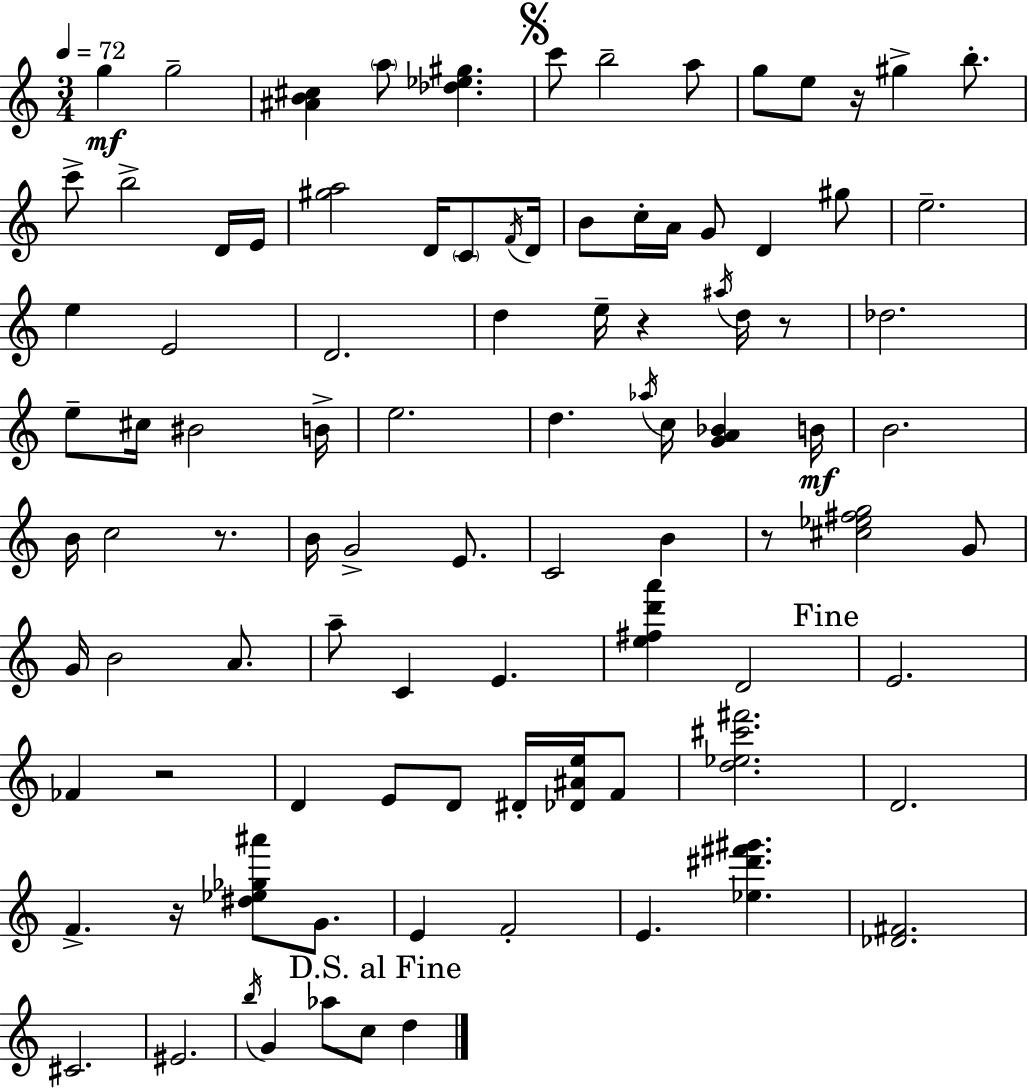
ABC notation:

X:1
T:
M:3/4
L:1/8
Q:1/4=72
K:C
!mf!g2 !tenuto!g4 | [^AB^c]2 =a [_d_e^g]3 !segno!| c' !tenuto!b4 a | g e z/2 !accent!^g2 .b3/2 |
!accent!c' !accent!b4 D/2 E/2 | [^ga]4 D/2 C {/F/2} D/2 | B .c/2 A/2 G D2 ^g | !tenuto!e6 |
e2 E4 | D6 | d2 !tenuto!e/2 z2 {/^a/2} d/2 z | _d6 |
!tenuto!e ^c/2 ^B4 !accent!=B/2 | e6 | d3 {/_a/2} c/2 [G=A_B]2 !mf!=B/2 | B6 |
B/2 c4 z3/2 | B/2 !accent!G4 E3/2 | C4 B2 | z [^c_e^fg]4 G |
G/2 B4 A3/2 | !tenuto!a C2 E3 | [e^fd'a']2 D4 "^Fine"| E6 |
_F2 z4 | D2 E D .^D/2 [_D^Ae]/2 F | [d_e^c'^f']6 | D6 |
!accent!F3 z/2 [^d_e_g^a'] =G3/2 | E2 .F4 | E3 [_e^d'^f'^g']3 | [_D^F]6 |
^C6 | ^E6 | {/b/2} G2 _a c d2 "^D.S. al Fine"|]